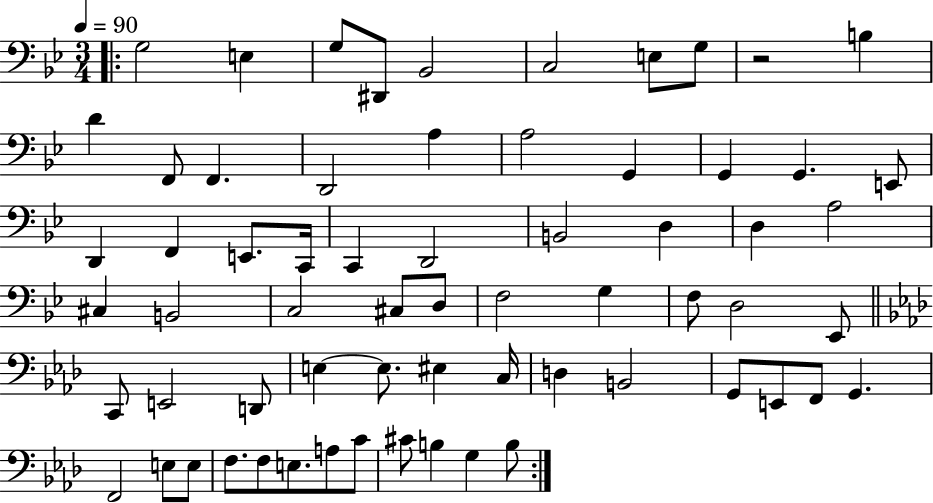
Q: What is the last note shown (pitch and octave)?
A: B3